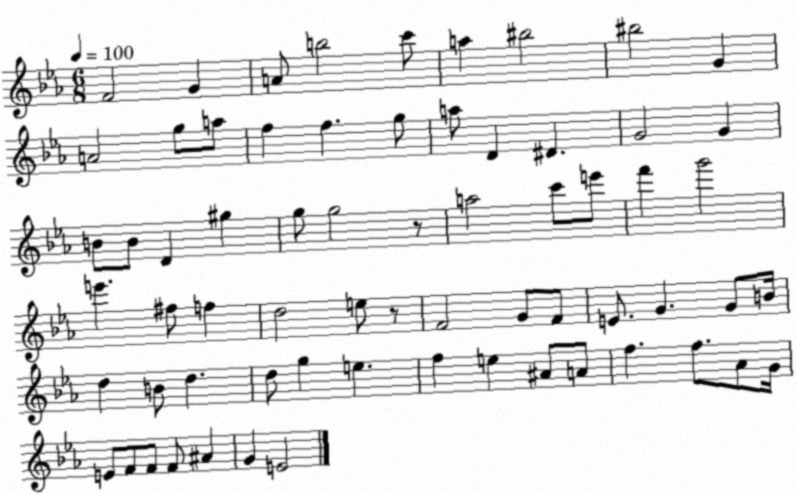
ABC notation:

X:1
T:
M:6/8
L:1/8
Q:1/4=100
K:Eb
F4 G2 | =A =b4 c' | =a2 ^b4 | ^b4 G2 |
=A4 g =a | f2 f3 g | =a D2 ^D3 | G4 G2 |
=B =B D2 ^g2 | g g4 z | =a4 c' =e' | f'2 g'4 |
=e'3 ^f =f2 | d4 =e z | F4 G F | =E3/2 G3 G =B/2 |
d2 =B d3 | d g2 =e3 | f2 =e2 ^A =A | f3 f3/2 A G/2 |
=E F F F ^A2 | G2 =E4 |]